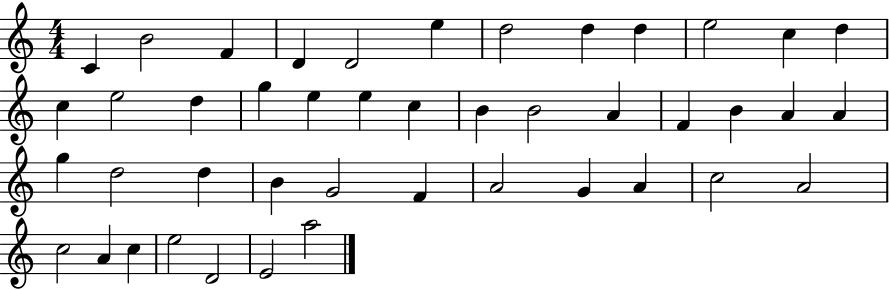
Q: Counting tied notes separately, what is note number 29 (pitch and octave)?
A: D5